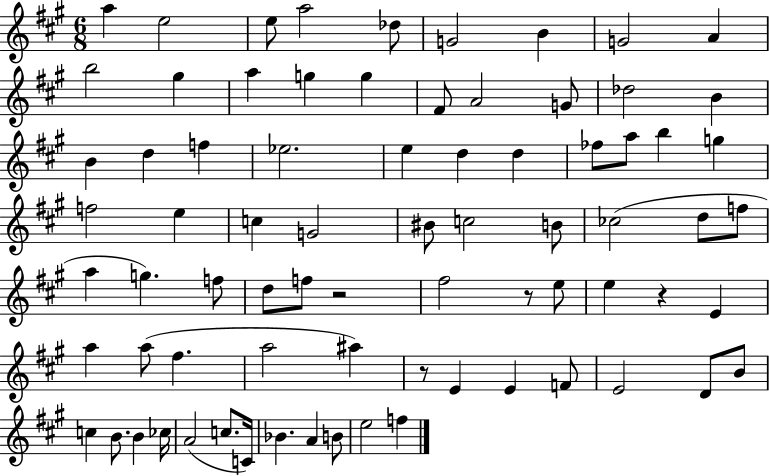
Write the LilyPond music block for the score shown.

{
  \clef treble
  \numericTimeSignature
  \time 6/8
  \key a \major
  a''4 e''2 | e''8 a''2 des''8 | g'2 b'4 | g'2 a'4 | \break b''2 gis''4 | a''4 g''4 g''4 | fis'8 a'2 g'8 | des''2 b'4 | \break b'4 d''4 f''4 | ees''2. | e''4 d''4 d''4 | fes''8 a''8 b''4 g''4 | \break f''2 e''4 | c''4 g'2 | bis'8 c''2 b'8 | ces''2( d''8 f''8 | \break a''4 g''4.) f''8 | d''8 f''8 r2 | fis''2 r8 e''8 | e''4 r4 e'4 | \break a''4 a''8( fis''4. | a''2 ais''4) | r8 e'4 e'4 f'8 | e'2 d'8 b'8 | \break c''4 b'8. b'4 ces''16 | a'2( c''8. c'16) | bes'4. a'4 b'8 | e''2 f''4 | \break \bar "|."
}